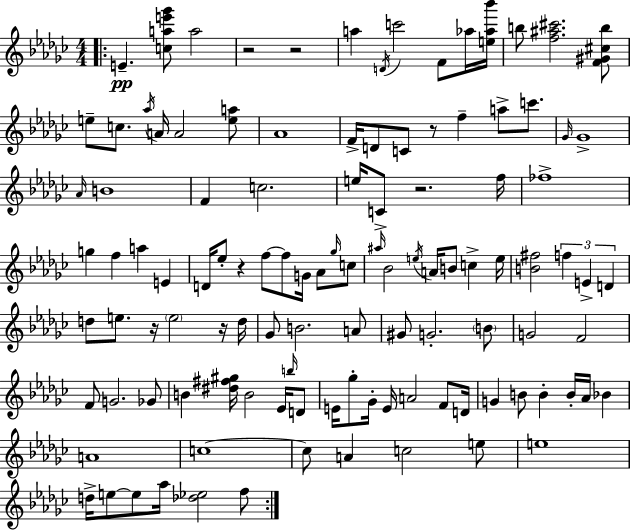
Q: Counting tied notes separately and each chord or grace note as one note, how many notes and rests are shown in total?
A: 112